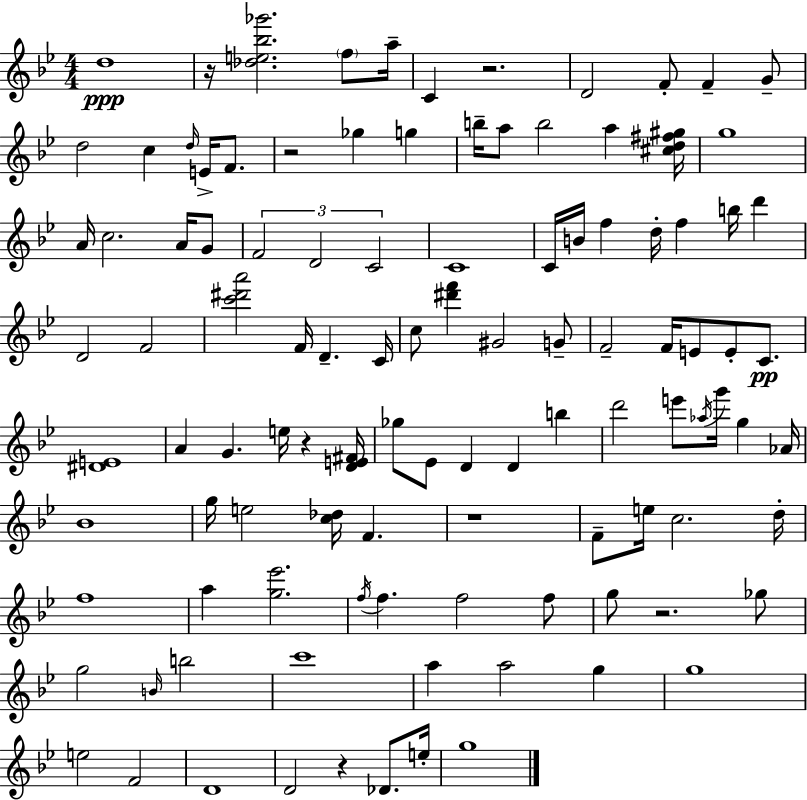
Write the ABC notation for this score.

X:1
T:
M:4/4
L:1/8
K:Gm
!ppp!d8 | z/2 [_d=eb_g']6 f !tenuto!a/2 | C2 z6 | D4 .F !tenuto!F2 !tenuto!G |
d4 c2 {d/2} !accent!=E/2 F3/2 | z4 _g2 =g2 | !tenuto!=b/2 a =b4 a2 [^cd^f^g]/2 | g8 |
A/2 c6 A/2 G | (3F4 D4 C4 | C8 | C/2 =B/2 f2 .d/2 f2 =b/2 d'2 |
D4 F4 | [c'^d'a']4 F/2 !tenuto!=D3 C/2 | c [^d'f']2 ^G4 !tenuto!=G | !tenuto!F4 F/2 =E .=E !pp!C3/2 |
[^D=E]8 | A2 G3 =e/2 z2 [D=E^F]/2 | _g E D2 D2 =b2 | d'4 =e' {/_a/2} g'/2 g2 _A/2 |
B8 | g/2 =e4 [c_d]/2 F3 | z8 | !tenuto!F =e/2 c6 .d/2 |
f8 | a2 [ge']6 | {/f/2} f3 f4 f | g z6 _g |
g4 {=B/2} =b4 | c'8 | a2 a4 g2 | g8 |
=e4 F4 | D8 | D4 z2 _D3/2 .=e/2 | g8 |]